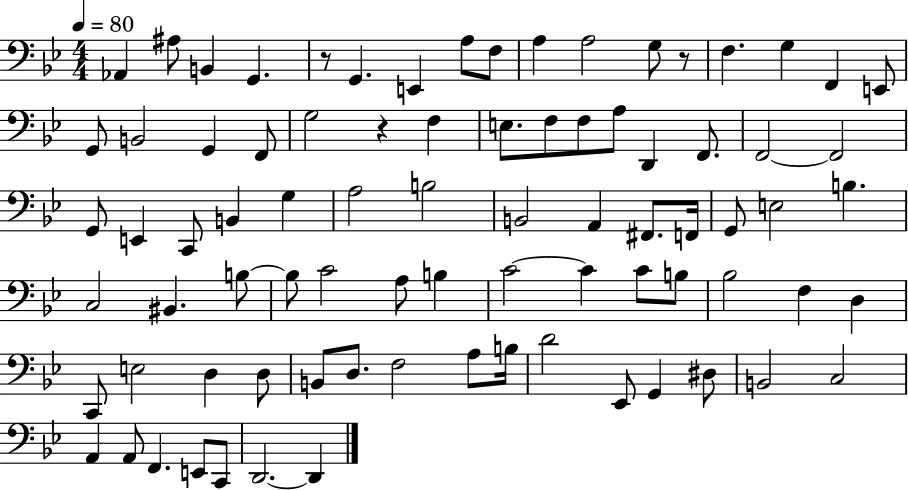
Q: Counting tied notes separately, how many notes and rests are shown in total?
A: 82